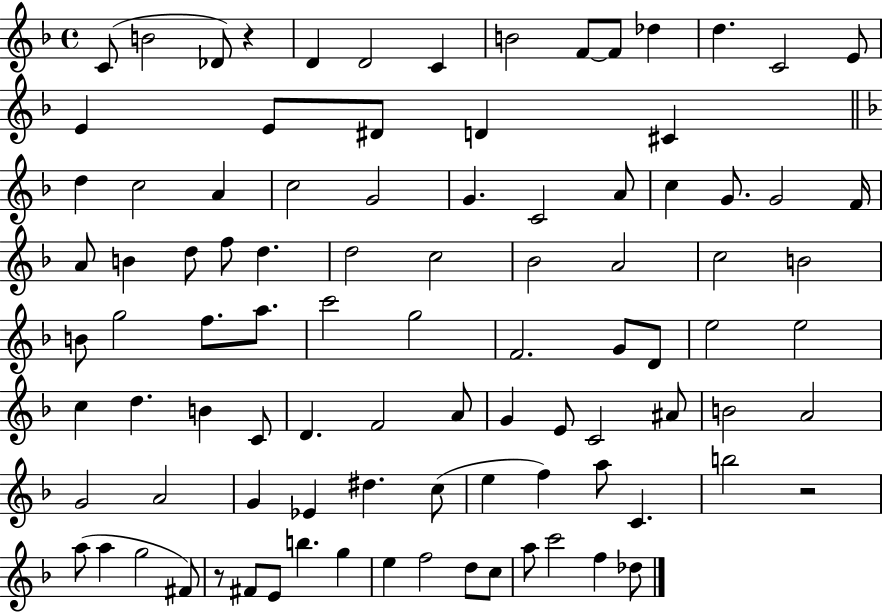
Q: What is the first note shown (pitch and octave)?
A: C4